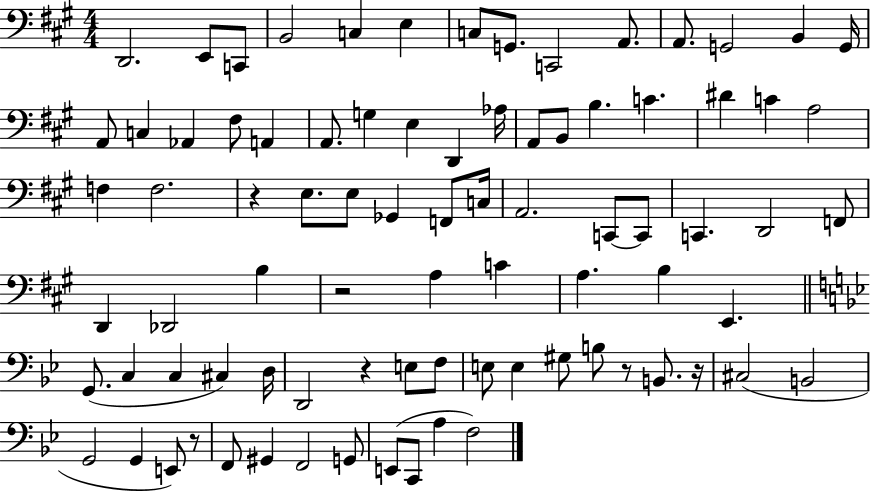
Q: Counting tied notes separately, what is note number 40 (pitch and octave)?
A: C2